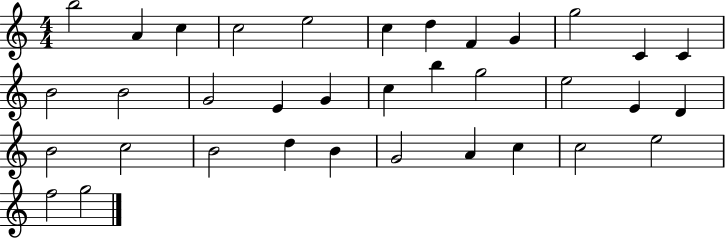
X:1
T:
M:4/4
L:1/8
K:C
b4 A2 c2 | c4 e4 | c2 d2 F2 G2 | g4 C2 C2 |
B4 B4 | G4 E2 G2 | c2 b2 g4 | e4 E2 D2 |
B4 c4 | B4 d2 B2 | G4 A2 c2 | c4 e4 |
f4 g4 |]